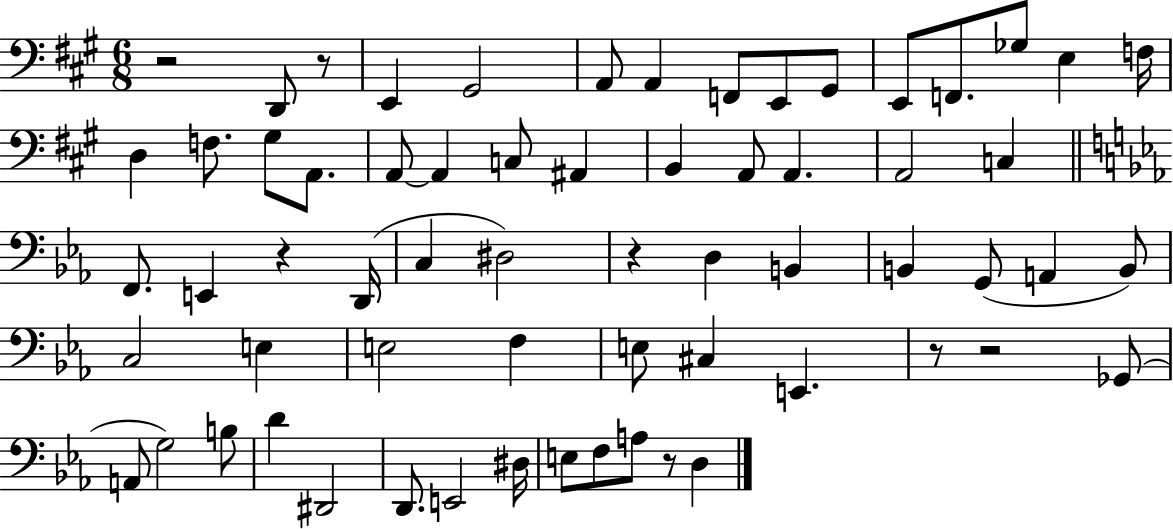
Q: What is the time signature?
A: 6/8